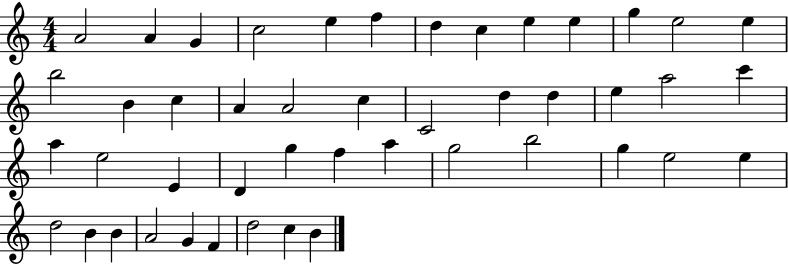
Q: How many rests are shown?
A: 0